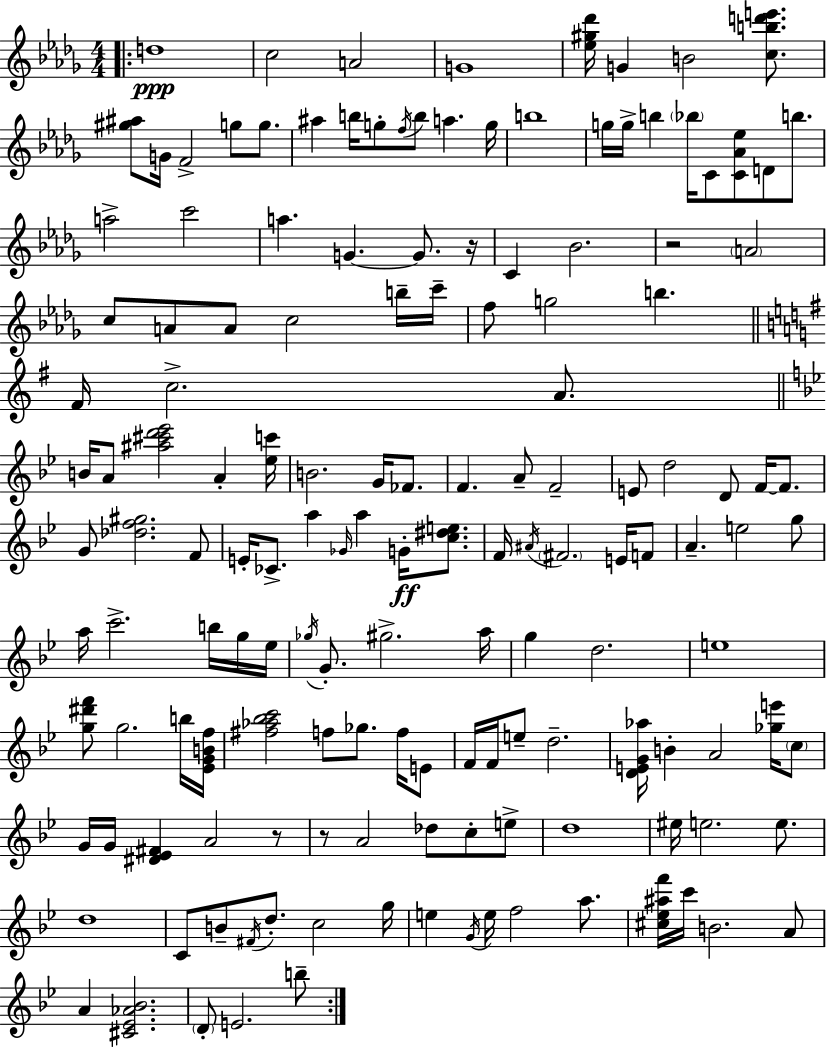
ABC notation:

X:1
T:
M:4/4
L:1/8
K:Bbm
|: !ppp!=d8 | c4 =A4 | =G8 | [e^gd']/2 =G2 =B4 [c=b=d'=e']3/2 |
[^g^a] =G/2 !accent!F4 =g =g3/2 | ^a2 =b/2 .=g {/f/2} =b =a3 =g/2 | =b8 | =g/2 !accent!=g/2 =b2 _b/2 C [CAe] =D =b3/2 |
!accent!=a4 c'4 | =a3 =G3- =G3/2 z/2 | C2 B6 | z4 =A4 |
c =A =A c4 !tenuto!=b/2 !tenuto!c'/2 | f =g4 =b3 ||
K:G
F/2 !accent!c6 A3/2 ||
K:Bb
=B/2 A [^a^c'd'e']4 .=A2 [e=c']/2 | =B6 G/2 _F3/2 | F3 !tenuto!A !tenuto!F4 | =E d4 D F/2- F3/2 |
G [_df^g]6 F | .=E/2 !accent!_C3/2 a2 {_G/2} a2 !ff!.=G/2 [=c^d=e]3/2 | F/2 {/^A/2} ^F6 =E/2 =F | !tenuto!A3 =e4 g |
a/2 !accent!c'6 =b/2 g/2 e/2 | {/_g/2} .=G3/2 !accent!^g6 a/2 | g2 d6 | =e8 |
[g^d'f'] g6 =b/2 [EG=Bf]/2 | [^f_abc']4 =f _g3/2 =f/2 =E | F/2 F/2 !tenuto!=e !tenuto!d6 | [D=EG_a]/2 .=B2 =A4 [_g=e']/2 c |
G/2 G/2 [^DE^F]2 A4 z | z A4 _d .c !accent!=e | d8 | ^e/2 =e6 =e3/2 |
d8 | C !tenuto!=B {/^F/2} .d3/2 c4 g/2 | =e2 {/G/2} =e/2 f4 a3/2 | [^ce^af']/2 =c'/2 =B6 =A |
A2 [^CE_AB]6 | .D =E6 !tenuto!=b :|